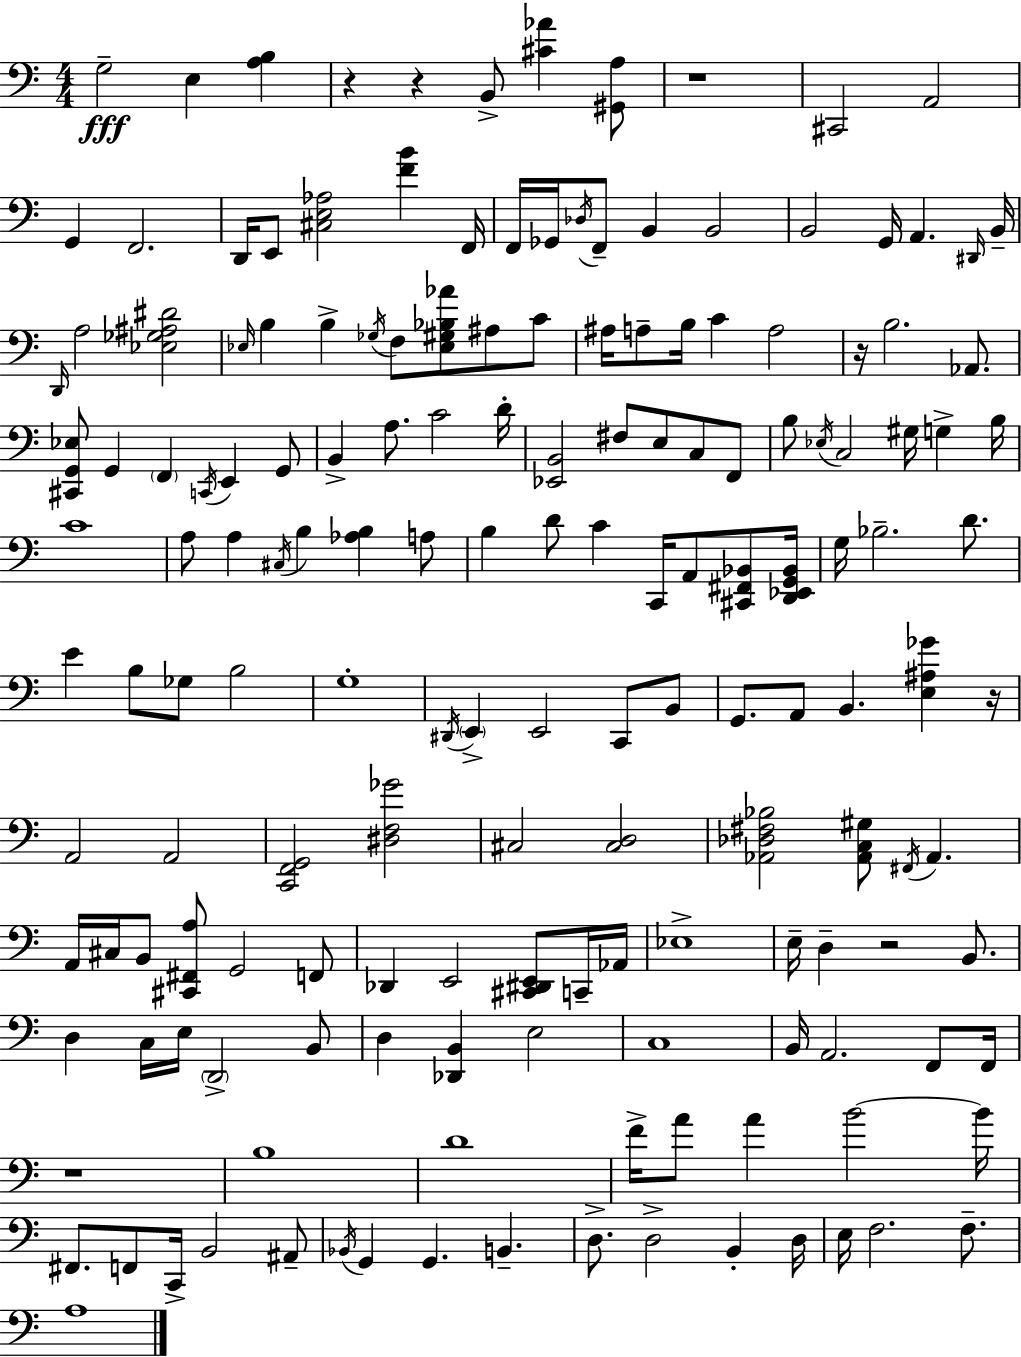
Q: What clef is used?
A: bass